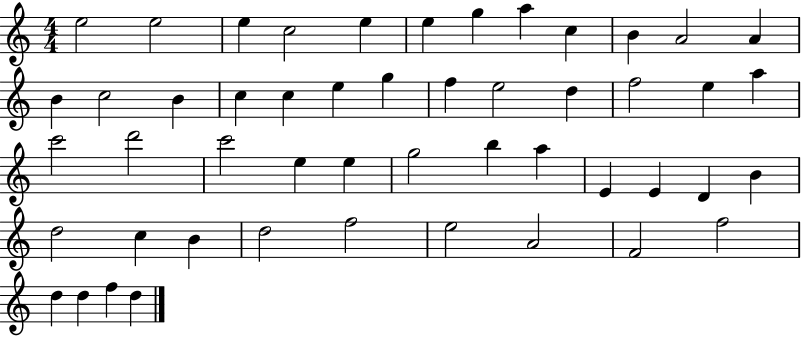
E5/h E5/h E5/q C5/h E5/q E5/q G5/q A5/q C5/q B4/q A4/h A4/q B4/q C5/h B4/q C5/q C5/q E5/q G5/q F5/q E5/h D5/q F5/h E5/q A5/q C6/h D6/h C6/h E5/q E5/q G5/h B5/q A5/q E4/q E4/q D4/q B4/q D5/h C5/q B4/q D5/h F5/h E5/h A4/h F4/h F5/h D5/q D5/q F5/q D5/q